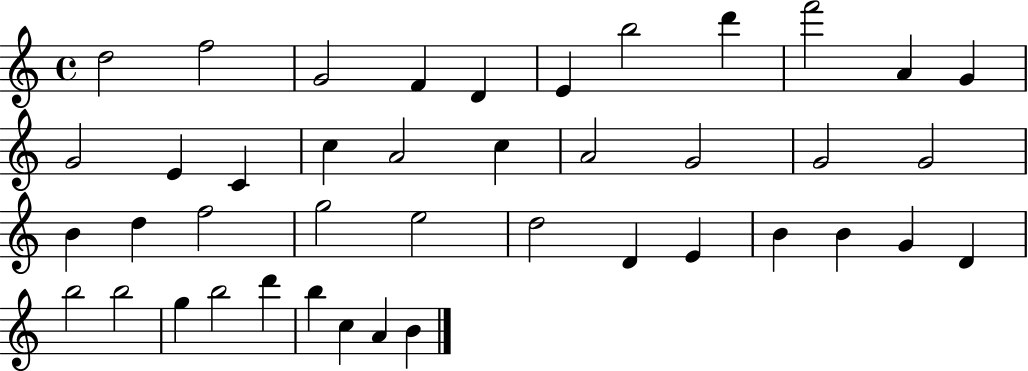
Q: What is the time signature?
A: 4/4